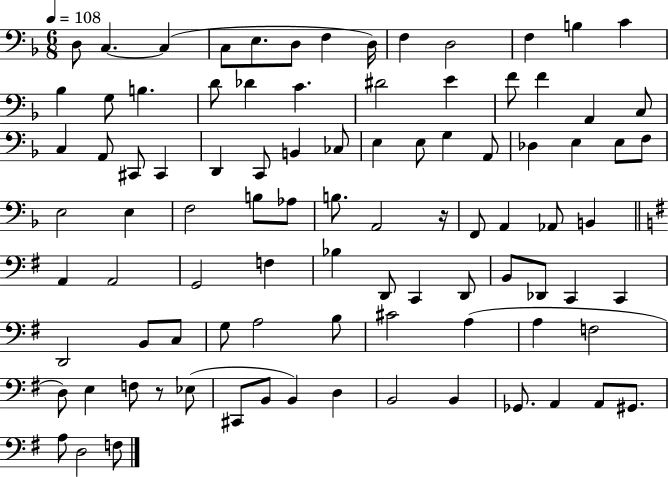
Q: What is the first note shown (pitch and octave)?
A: D3